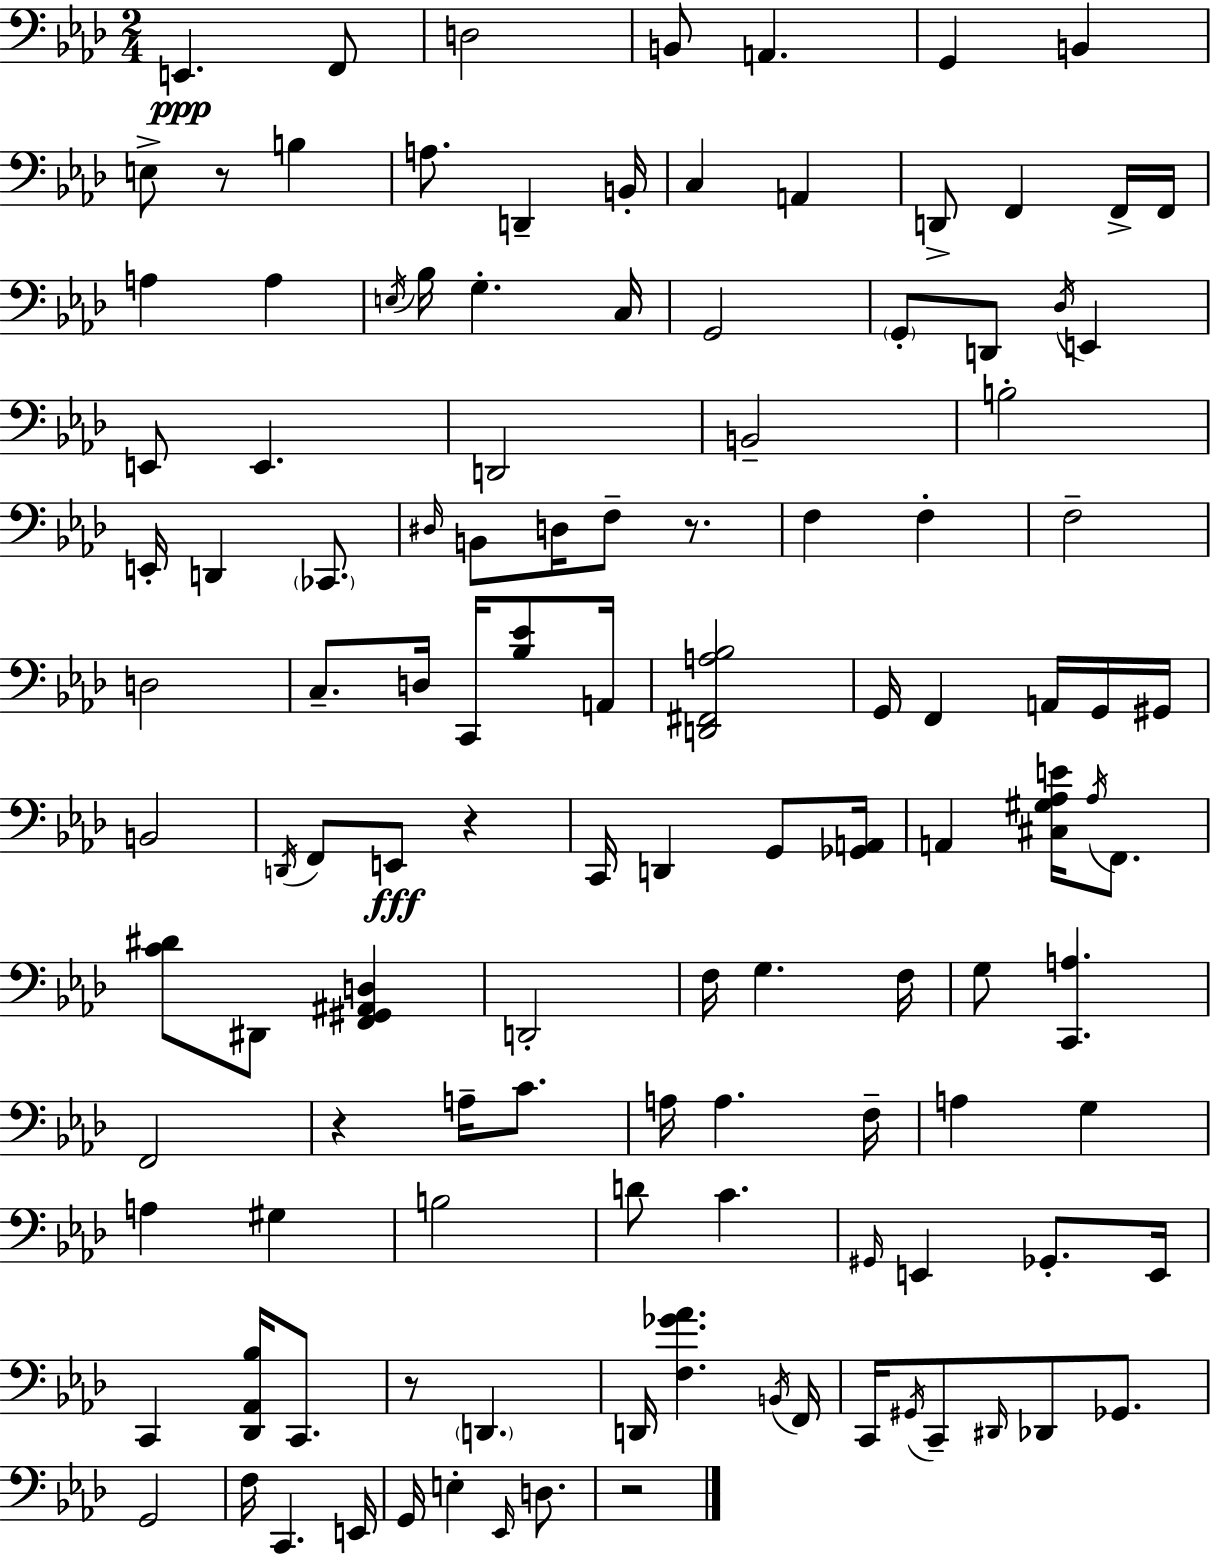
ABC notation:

X:1
T:
M:2/4
L:1/8
K:Fm clef=bass
!ppp!=E,,3 F,, | =D,4 | =B,, =A,,3 | G,,2 =B,,2 |
!accent!=E, z =B,2 | =A,3/2 !tenuto!=D,,2 .=B,,/2 | C,2 =A,,2 | !accent!=D,, F,,2 !accent!F,,/2 F,,/2 |
=A,2 =A,2 | {/=E,/2} B,/2 .G,3 C,/2 | G,,4 | .G,, =D,, {/_D,/2} =E,,2 |
=E,, =E,,3 | =D,,4 | !tenuto!=B,,4 | .=B,4 |
.=E,,/2 =D,,2 _C,,3/2 | {^D,/2} =B,, =D,/2 !tenuto!F, z3/2 | F,2 .F,2 | !tenuto!F,4 |
=D,4 | !tenuto!C,3/2 =D,/2 C,,/2 [B,E] =A,,/2 | [=D,,^F,,=A,B,]4 | G,,/2 F,,2 =A,,/2 G,,/2 ^G,,/2 |
=B,,4 | {/=D,,/2} F,, !fff!=E,, z2 | C,,/2 =D,,2 G,, [_G,,=A,,]/2 | =A,,2 [^C,^G,_A,=E]/2 {/_A,/2} F,,3/2 |
[C^D] ^D,, [F,,^G,,^A,,=D,]2 | .=D,,4 | F,/2 G,3 F,/2 | G, [C,,=A,]3 |
F,,4 | z2 !tenuto!=A,/2 C3/2 | =A,/2 =A,3 !tenuto!F,/2 | =A,2 G,2 |
=A,2 ^G,2 | =B,4 | =D C3 | {^G,,/2} =E,,2 ._G,,3/2 =E,,/2 |
C,,2 [D,,A,,B,]/2 C,,3/2 | z =D,,3 | =D,,/2 [F,_GA]3 {/=B,,/2} F,,/2 | C,,/2 {/^G,,/2} !tenuto!C,, {^D,,/2} _D,, _G,,3/2 |
G,,4 | F,/2 C,,3 =E,,/2 | G,,/2 .=E,2 {_E,,/2} =D,3/2 | z4 |]